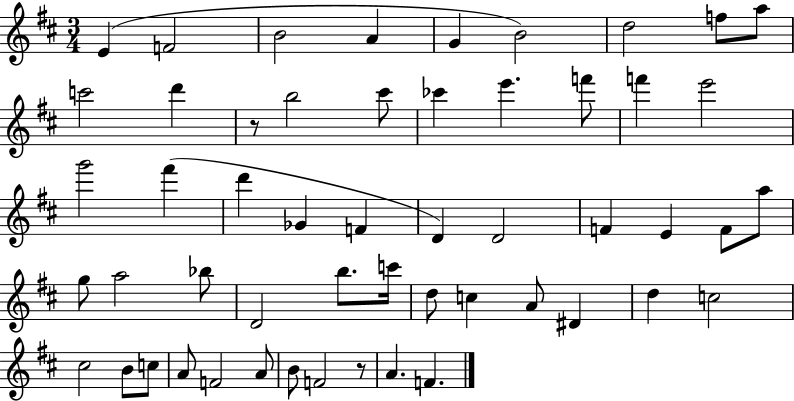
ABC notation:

X:1
T:
M:3/4
L:1/8
K:D
(E2 =F4 | B4 A2 | G2 B4) | d4 =f a |
=c'4 d'2 | z b4 c' | _c'2 e'3 =f' | =f'2 e'4 |
g'4 (f'2 | d'2 _G2 =F2 | D2) D4 | =F2 E2 =F a |
g a4 _b | D4 b3/2 =c'/2 | d =c2 A ^D2 | d2 =c4 |
c4 B =c | A =F4 A | B =F4 z | A3 =F3 |]